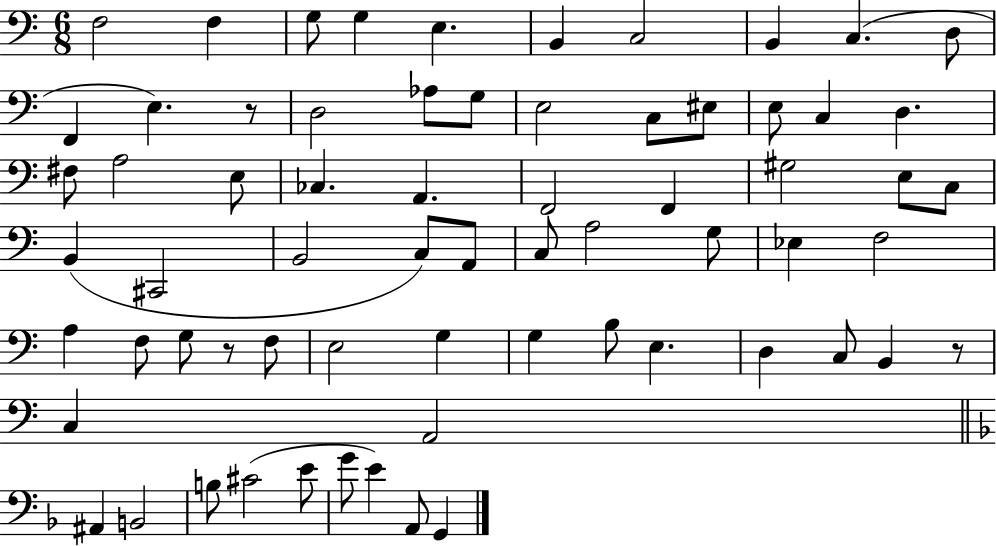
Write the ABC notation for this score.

X:1
T:
M:6/8
L:1/8
K:C clef=bass
F,4 F,2 | G, G,2 E,3 | B,,2 C,4 | B,,2 (C,3 D, |
F,,2 E,3) z | D,4 _A, G, | E,4 C, ^E, | E, C,2 D,3 |
^F, A,4 E, | _C,3 A,,3 | F,,4 F,,2 | ^G,4 E, C, |
(B,,2 ^C,,4 | B,,4 C,) A,, | C, A,4 G, | _E,2 F,4 |
A,2 F, G, z F, | E,4 G,2 | G,2 B, E,3 | D,2 C, B,,2 z |
C,2 A,,4 ||
K:F clef=bass
^A,,2 =B,,4 | =B, (^C4 E | G E2) A,, G,,2 |]